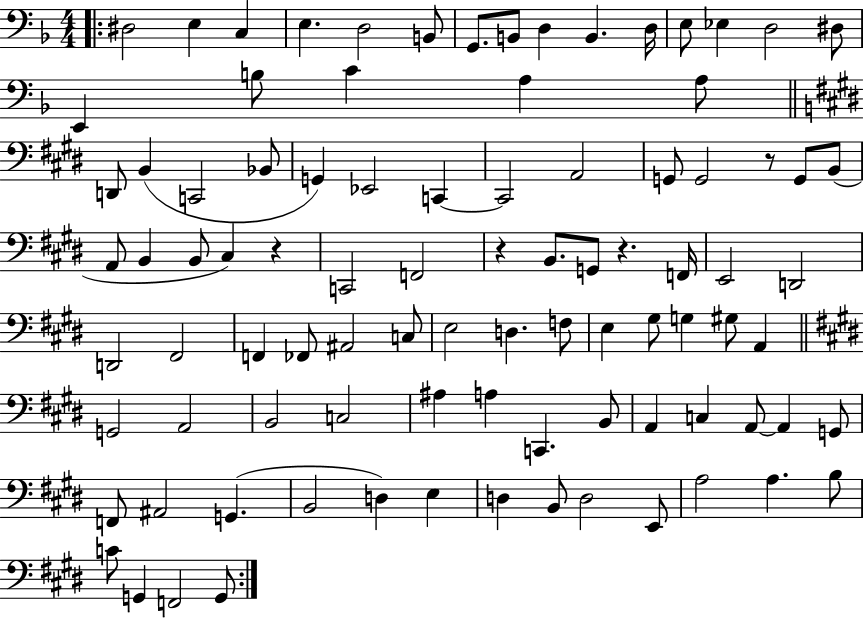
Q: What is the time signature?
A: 4/4